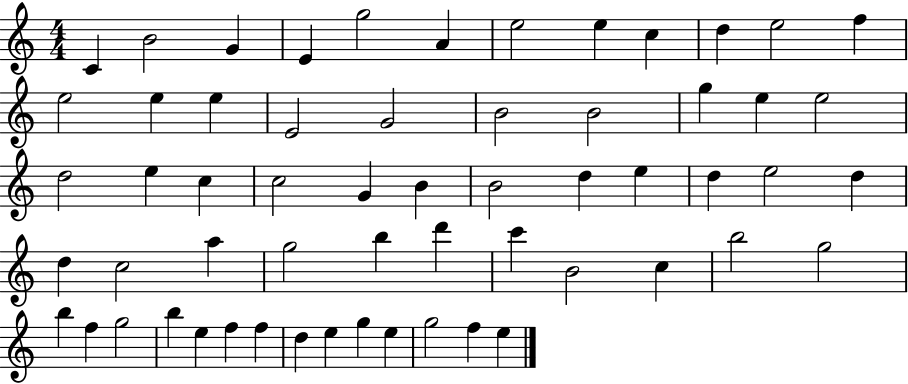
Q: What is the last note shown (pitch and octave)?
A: E5